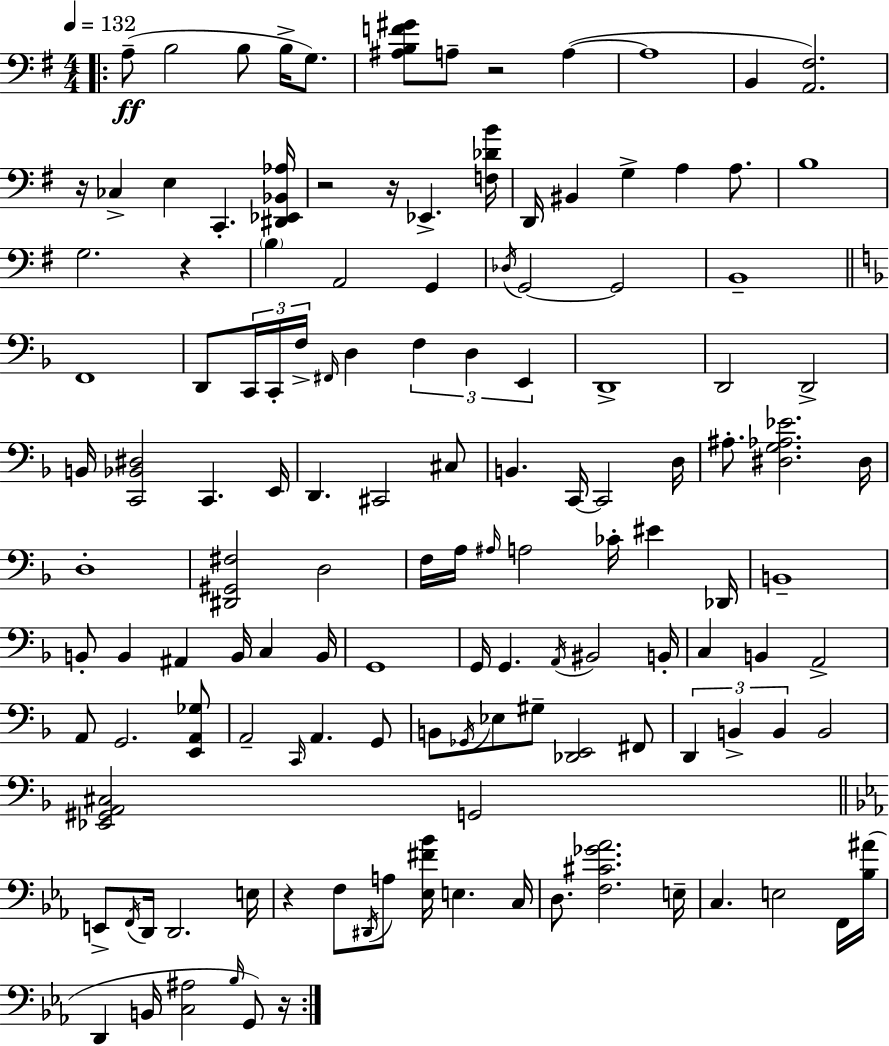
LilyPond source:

{
  \clef bass
  \numericTimeSignature
  \time 4/4
  \key e \minor
  \tempo 4 = 132
  \repeat volta 2 { \bar ".|:" a8--(\ff b2 b8 b16-> g8.) | <ais b f' gis'>8 a8-- r2 a4~( | a1 | b,4 <a, fis>2.) | \break r16 ces4-> e4 c,4.-. <dis, ees, bes, aes>16 | r2 r16 ees,4.-> <f des' b'>16 | d,16 bis,4 g4-> a4 a8. | b1 | \break g2. r4 | \parenthesize b4 a,2 g,4 | \acciaccatura { des16 } g,2~ g,2 | b,1-- | \break \bar "||" \break \key d \minor f,1 | d,8 \tuplet 3/2 { c,16 c,16-. f16-> } \grace { fis,16 } d4 \tuplet 3/2 { f4 d4 e,4 } | d,1-> | d,2 d,2-> | \break b,16 <c, bes, dis>2 c,4. e,16 | d,4. cis,2 cis8 | b,4. c,16~ c,2 d16 | ais8.-. <dis g aes ees'>2. dis16 | \break d1-. | <dis, gis, fis>2 d2 | f16 a16 \grace { ais16 } a2 ces'16-. eis'4 des,16 | b,1-- | \break b,8-. b,4 ais,4 b,16 c4 b,16 | g,1 | g,16 g,4. \acciaccatura { a,16 } bis,2 b,16-. | c4 b,4 a,2-> | \break a,8 g,2. <e, a, ges>8 | a,2-- \grace { c,16 } a,4. g,8 | b,8 \acciaccatura { ges,16 } ees8 gis8-- <des, e,>2 fis,8 | \tuplet 3/2 { d,4 b,4-> b,4 } b,2 | \break <ees, gis, a, cis>2 g,2 | \bar "||" \break \key ees \major e,8-> \acciaccatura { f,16 } d,16 d,2. e16 | r4 f8 \acciaccatura { dis,16 } a8 <ees fis' bes'>16 e4. c16 | d8. <f cis' ges' aes'>2. e16-- | c4. e2 f,16 <bes ais'>16( | \break d,4 b,16 <c ais>2 \grace { bes16 }) g,8 r16 | }
}